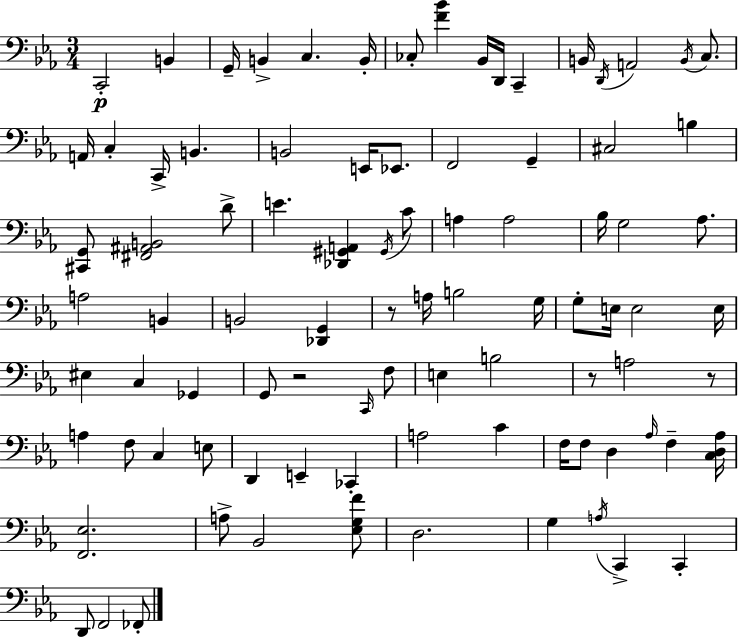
{
  \clef bass
  \numericTimeSignature
  \time 3/4
  \key ees \major
  c,2-.\p b,4 | g,16-- b,4-> c4. b,16-. | ces8-. <f' bes'>4 bes,16 d,16 c,4-- | b,16 \acciaccatura { d,16 } a,2 \acciaccatura { b,16 } c8. | \break a,16 c4-. c,16-> b,4. | b,2 e,16 ees,8. | f,2 g,4-- | cis2 b4 | \break <cis, g,>8 <fis, ais, b,>2 d'8-> | e'4. <des, gis, a,>4 \acciaccatura { gis,16 } c'8 | a4 a2 | bes16 g2 aes8. | \break a2 b,4 | b,2 <des, g,>4 | r8 a16 b2 g16 | g8-. e16 e2 e16 | \break eis4 c4 ges,4 | g,8 r2 \grace { c,16 } f8 | e4 b2 | r8 a2 r8 | \break a4 f8 c4 e8 | d,4 e,4-- ces,4-. | a2 c'4 | f16 f8 d4 \grace { aes16 } f4-- <c d aes>16 | \break <f, ees>2. | a8-> bes,2 <ees g f'>8 | d2. | g4 \acciaccatura { a16 } c,4-> c,4-. | \break d,8 f,2 fes,8-. | \bar "|."
}